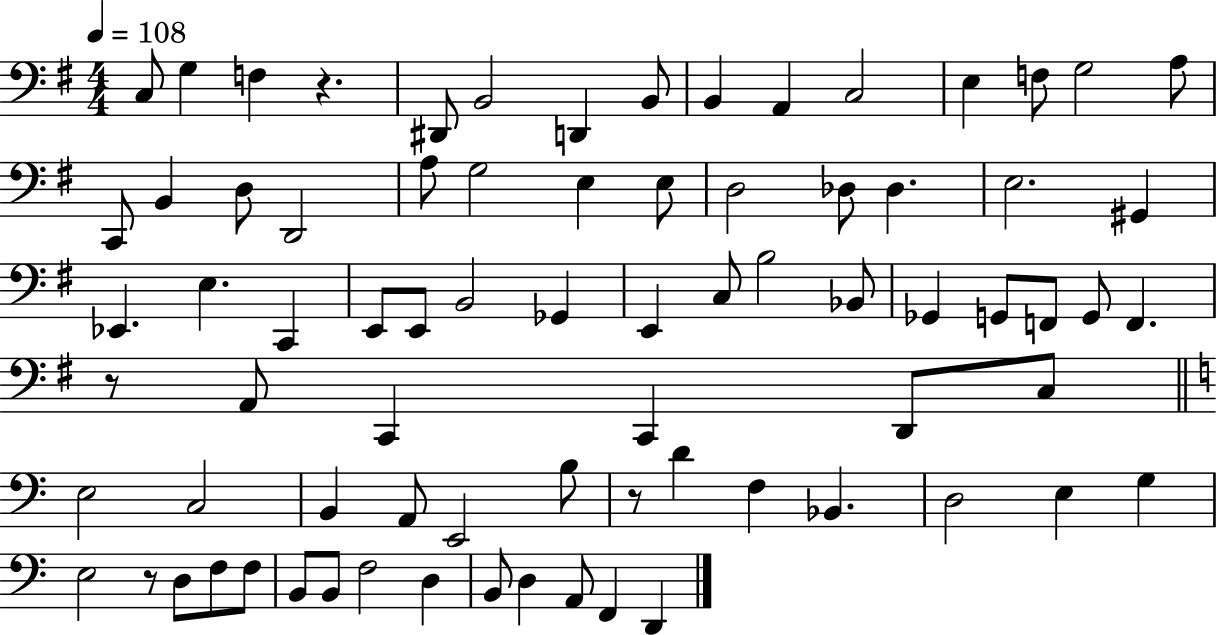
X:1
T:
M:4/4
L:1/8
Q:1/4=108
K:G clef=bass
C, G,2 =F,2 z3 | ^D,, B,,4 =D,,2 B,, | B,,2 A,,2 C,4 | E,2 =F, G,4 A, |
C,, B,,2 D, D,,4 | A, G,4 E,2 E, | D,4 _D, _D,3 | E,6 ^G,,2 |
_E,,3 =E,3 C,,2 | E,, E,, B,,4 _G,,2 | E,,2 C, B,4 _B,, | _G,,2 =G,, =F,, =G,, =F,,3 |
z A,, C,,2 C,,2 D,, C, ||
K:Am clef=bass
E,4 C,4 | B,,2 A,, E,,4 B, | z D2 F,2 _B,,3 | D,4 E,2 G,2 |
E,4 z D, F, F, | B,, B,, F,4 D,2 | B,, D,2 A,, F,,2 D,,2 |]